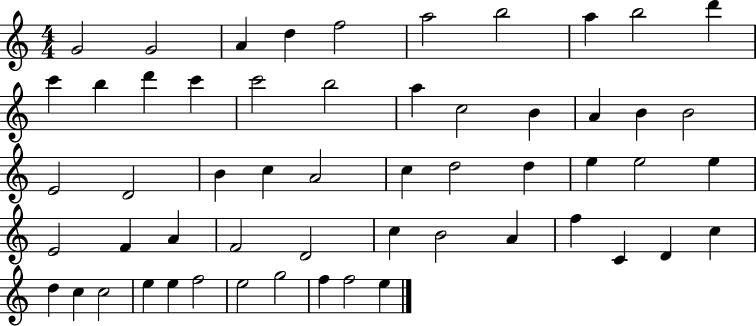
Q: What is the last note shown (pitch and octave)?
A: E5